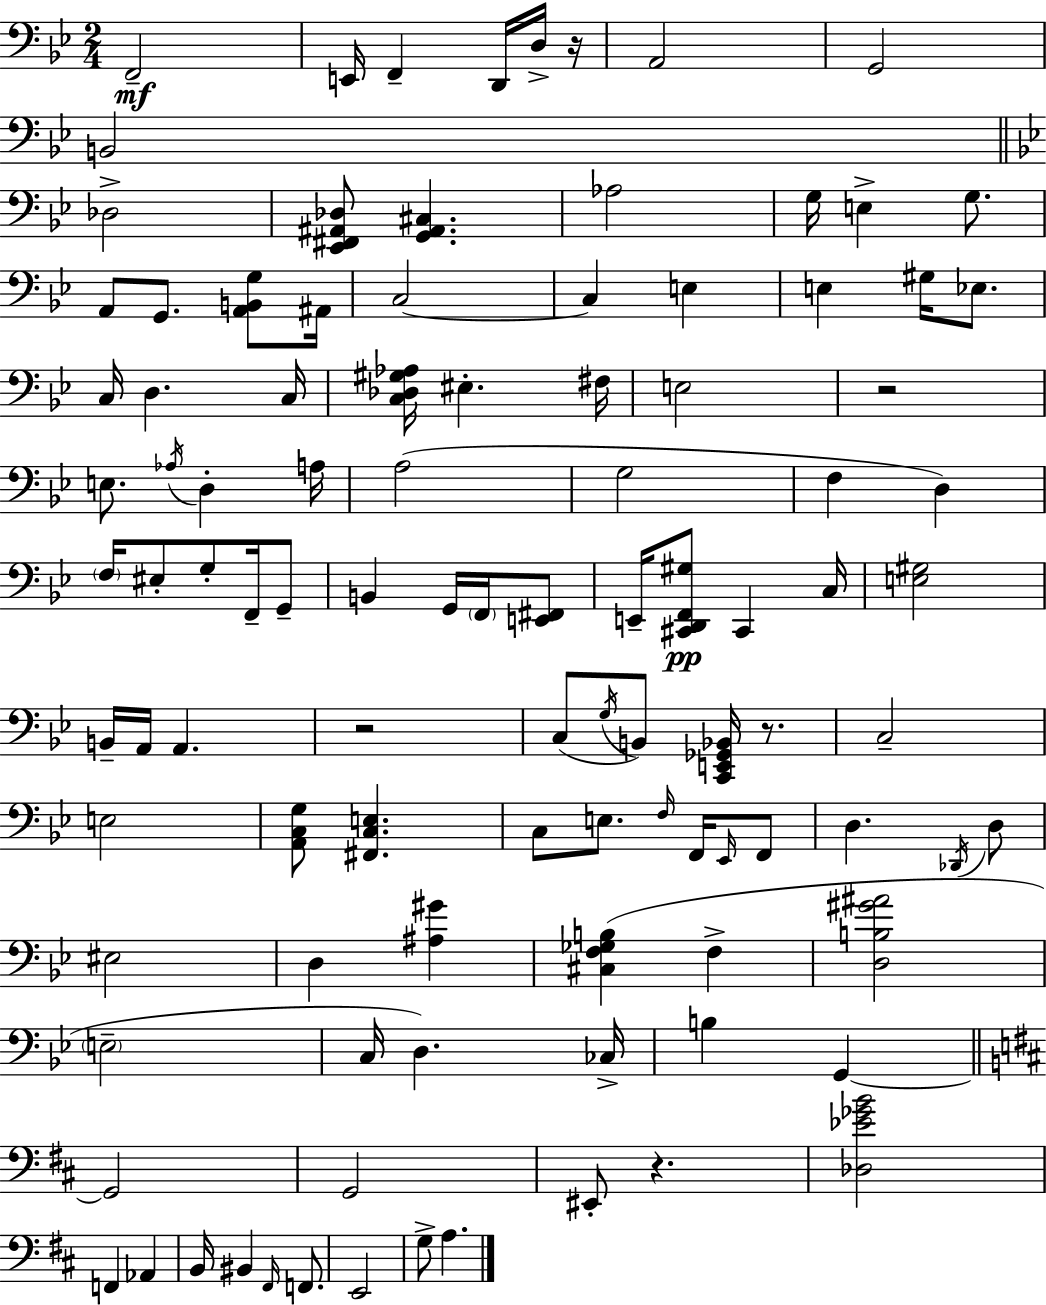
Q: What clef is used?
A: bass